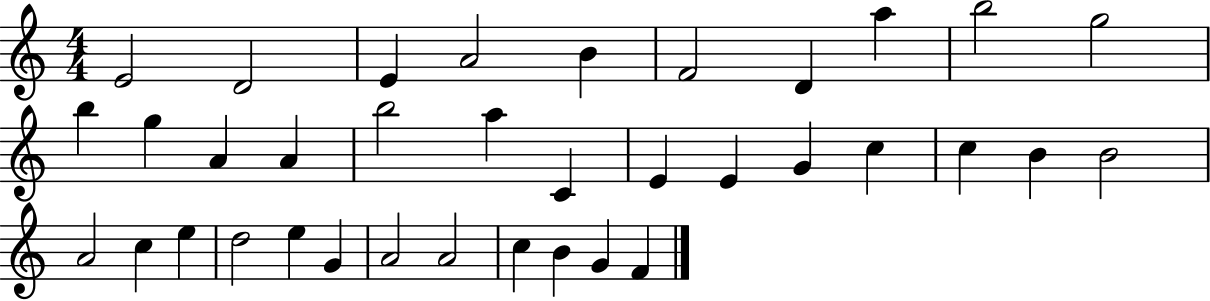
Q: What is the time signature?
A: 4/4